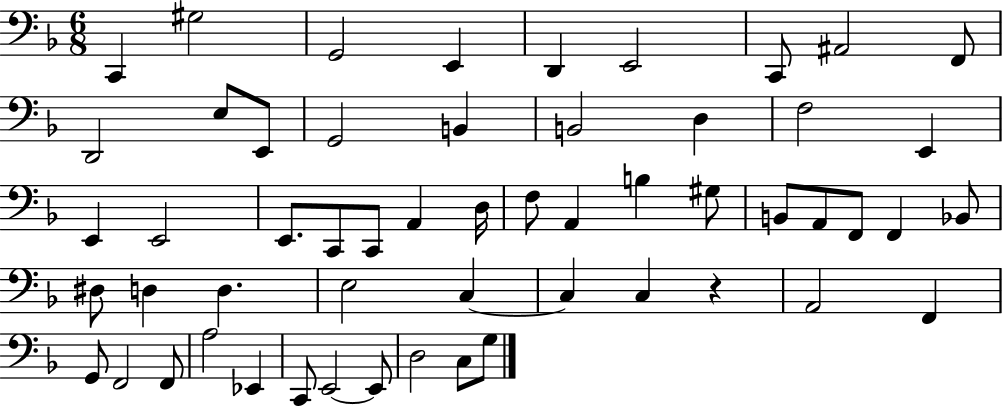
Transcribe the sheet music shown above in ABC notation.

X:1
T:
M:6/8
L:1/8
K:F clef=bass
C,,2 ^G,4 | G,,4 E,,2 | D,,2 E,,4 | C,, ^A,,4 F,, |
D,,4 E, E,, | G,,4 =B,,2 | =B,,4 D,2 | F,4 E,,2 |
E,,2 E,,4 | E,,3/2 C,, C,, A,,2 D,/2 | F, A,,2 =B,2 ^G, | =B,, A,, F,, F,,2 _B,, |
^D, =D,2 =D,3 | E,4 C,2- | C,2 C,2 z2 | A,,4 F,,2 |
G,, F,,4 F,, | A,4 _E,,2 | C,, E,,4- E,, | D,4 C, G, |]